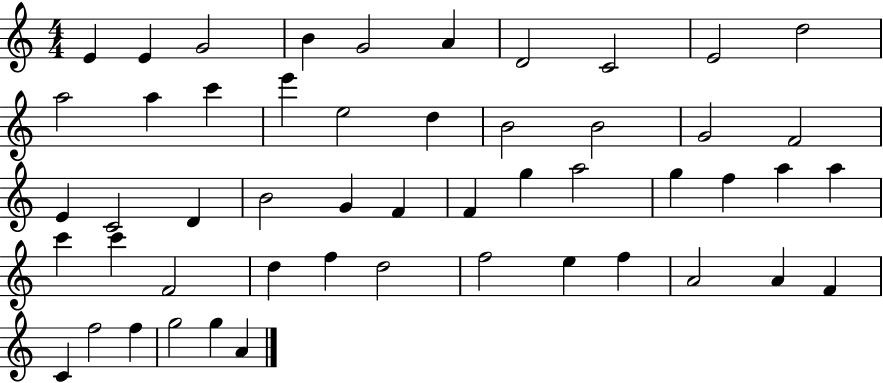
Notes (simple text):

E4/q E4/q G4/h B4/q G4/h A4/q D4/h C4/h E4/h D5/h A5/h A5/q C6/q E6/q E5/h D5/q B4/h B4/h G4/h F4/h E4/q C4/h D4/q B4/h G4/q F4/q F4/q G5/q A5/h G5/q F5/q A5/q A5/q C6/q C6/q F4/h D5/q F5/q D5/h F5/h E5/q F5/q A4/h A4/q F4/q C4/q F5/h F5/q G5/h G5/q A4/q